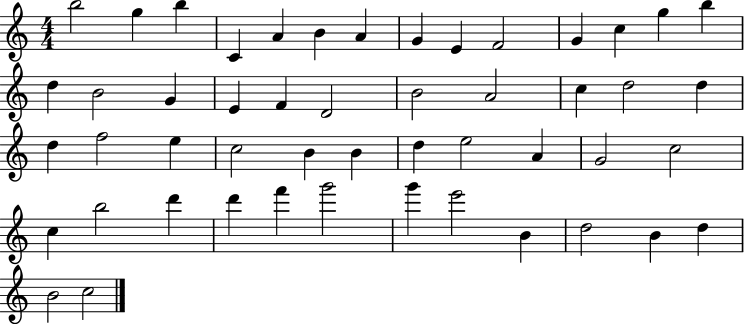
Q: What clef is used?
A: treble